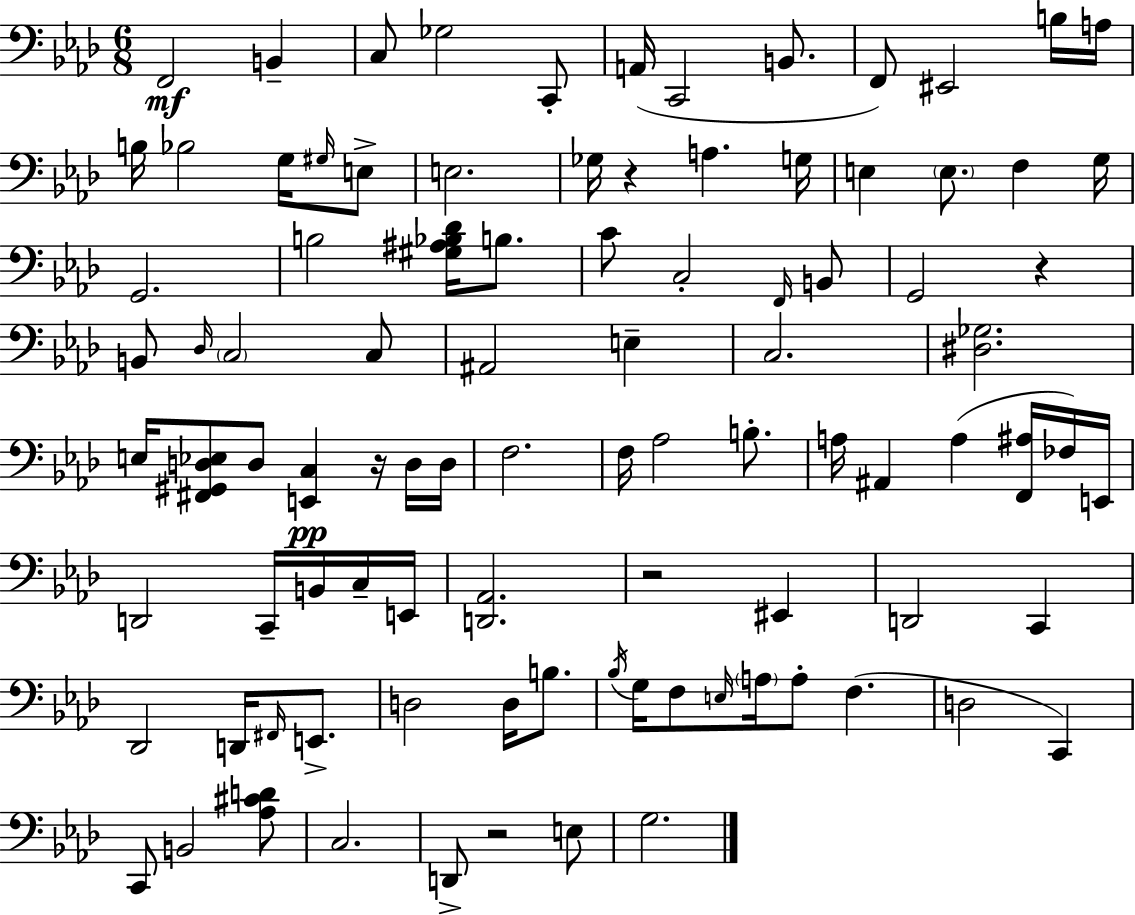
F2/h B2/q C3/e Gb3/h C2/e A2/s C2/h B2/e. F2/e E#2/h B3/s A3/s B3/s Bb3/h G3/s {G#3/s} E3/e E3/h. Gb3/s R/q A3/q. G3/s E3/q E3/e. F3/q G3/s G2/h. B3/h [G#3,A#3,Bb3,Db4]/s B3/e. C4/e C3/h {F2/s} B2/e G2/h R/q B2/e {Db3/s} C3/h C3/e A#2/h E3/q C3/h. [D#3,Gb3]/h. E3/s [F#2,G#2,D3,Eb3]/e D3/e [E2,C3]/q R/s D3/s D3/s F3/h. F3/s Ab3/h B3/e. A3/s A#2/q A3/q [F2,A#3]/s Fb3/s E2/s D2/h C2/s B2/s C3/s E2/s [D2,Ab2]/h. R/h E#2/q D2/h C2/q Db2/h D2/s {F#2/s} E2/e. D3/h D3/s B3/e. {Bb3/s} G3/s F3/e {E3/s} A3/s A3/e F3/q. D3/h C2/q C2/e B2/h [Ab3,C#4,D4]/e C3/h. D2/e R/h E3/e G3/h.